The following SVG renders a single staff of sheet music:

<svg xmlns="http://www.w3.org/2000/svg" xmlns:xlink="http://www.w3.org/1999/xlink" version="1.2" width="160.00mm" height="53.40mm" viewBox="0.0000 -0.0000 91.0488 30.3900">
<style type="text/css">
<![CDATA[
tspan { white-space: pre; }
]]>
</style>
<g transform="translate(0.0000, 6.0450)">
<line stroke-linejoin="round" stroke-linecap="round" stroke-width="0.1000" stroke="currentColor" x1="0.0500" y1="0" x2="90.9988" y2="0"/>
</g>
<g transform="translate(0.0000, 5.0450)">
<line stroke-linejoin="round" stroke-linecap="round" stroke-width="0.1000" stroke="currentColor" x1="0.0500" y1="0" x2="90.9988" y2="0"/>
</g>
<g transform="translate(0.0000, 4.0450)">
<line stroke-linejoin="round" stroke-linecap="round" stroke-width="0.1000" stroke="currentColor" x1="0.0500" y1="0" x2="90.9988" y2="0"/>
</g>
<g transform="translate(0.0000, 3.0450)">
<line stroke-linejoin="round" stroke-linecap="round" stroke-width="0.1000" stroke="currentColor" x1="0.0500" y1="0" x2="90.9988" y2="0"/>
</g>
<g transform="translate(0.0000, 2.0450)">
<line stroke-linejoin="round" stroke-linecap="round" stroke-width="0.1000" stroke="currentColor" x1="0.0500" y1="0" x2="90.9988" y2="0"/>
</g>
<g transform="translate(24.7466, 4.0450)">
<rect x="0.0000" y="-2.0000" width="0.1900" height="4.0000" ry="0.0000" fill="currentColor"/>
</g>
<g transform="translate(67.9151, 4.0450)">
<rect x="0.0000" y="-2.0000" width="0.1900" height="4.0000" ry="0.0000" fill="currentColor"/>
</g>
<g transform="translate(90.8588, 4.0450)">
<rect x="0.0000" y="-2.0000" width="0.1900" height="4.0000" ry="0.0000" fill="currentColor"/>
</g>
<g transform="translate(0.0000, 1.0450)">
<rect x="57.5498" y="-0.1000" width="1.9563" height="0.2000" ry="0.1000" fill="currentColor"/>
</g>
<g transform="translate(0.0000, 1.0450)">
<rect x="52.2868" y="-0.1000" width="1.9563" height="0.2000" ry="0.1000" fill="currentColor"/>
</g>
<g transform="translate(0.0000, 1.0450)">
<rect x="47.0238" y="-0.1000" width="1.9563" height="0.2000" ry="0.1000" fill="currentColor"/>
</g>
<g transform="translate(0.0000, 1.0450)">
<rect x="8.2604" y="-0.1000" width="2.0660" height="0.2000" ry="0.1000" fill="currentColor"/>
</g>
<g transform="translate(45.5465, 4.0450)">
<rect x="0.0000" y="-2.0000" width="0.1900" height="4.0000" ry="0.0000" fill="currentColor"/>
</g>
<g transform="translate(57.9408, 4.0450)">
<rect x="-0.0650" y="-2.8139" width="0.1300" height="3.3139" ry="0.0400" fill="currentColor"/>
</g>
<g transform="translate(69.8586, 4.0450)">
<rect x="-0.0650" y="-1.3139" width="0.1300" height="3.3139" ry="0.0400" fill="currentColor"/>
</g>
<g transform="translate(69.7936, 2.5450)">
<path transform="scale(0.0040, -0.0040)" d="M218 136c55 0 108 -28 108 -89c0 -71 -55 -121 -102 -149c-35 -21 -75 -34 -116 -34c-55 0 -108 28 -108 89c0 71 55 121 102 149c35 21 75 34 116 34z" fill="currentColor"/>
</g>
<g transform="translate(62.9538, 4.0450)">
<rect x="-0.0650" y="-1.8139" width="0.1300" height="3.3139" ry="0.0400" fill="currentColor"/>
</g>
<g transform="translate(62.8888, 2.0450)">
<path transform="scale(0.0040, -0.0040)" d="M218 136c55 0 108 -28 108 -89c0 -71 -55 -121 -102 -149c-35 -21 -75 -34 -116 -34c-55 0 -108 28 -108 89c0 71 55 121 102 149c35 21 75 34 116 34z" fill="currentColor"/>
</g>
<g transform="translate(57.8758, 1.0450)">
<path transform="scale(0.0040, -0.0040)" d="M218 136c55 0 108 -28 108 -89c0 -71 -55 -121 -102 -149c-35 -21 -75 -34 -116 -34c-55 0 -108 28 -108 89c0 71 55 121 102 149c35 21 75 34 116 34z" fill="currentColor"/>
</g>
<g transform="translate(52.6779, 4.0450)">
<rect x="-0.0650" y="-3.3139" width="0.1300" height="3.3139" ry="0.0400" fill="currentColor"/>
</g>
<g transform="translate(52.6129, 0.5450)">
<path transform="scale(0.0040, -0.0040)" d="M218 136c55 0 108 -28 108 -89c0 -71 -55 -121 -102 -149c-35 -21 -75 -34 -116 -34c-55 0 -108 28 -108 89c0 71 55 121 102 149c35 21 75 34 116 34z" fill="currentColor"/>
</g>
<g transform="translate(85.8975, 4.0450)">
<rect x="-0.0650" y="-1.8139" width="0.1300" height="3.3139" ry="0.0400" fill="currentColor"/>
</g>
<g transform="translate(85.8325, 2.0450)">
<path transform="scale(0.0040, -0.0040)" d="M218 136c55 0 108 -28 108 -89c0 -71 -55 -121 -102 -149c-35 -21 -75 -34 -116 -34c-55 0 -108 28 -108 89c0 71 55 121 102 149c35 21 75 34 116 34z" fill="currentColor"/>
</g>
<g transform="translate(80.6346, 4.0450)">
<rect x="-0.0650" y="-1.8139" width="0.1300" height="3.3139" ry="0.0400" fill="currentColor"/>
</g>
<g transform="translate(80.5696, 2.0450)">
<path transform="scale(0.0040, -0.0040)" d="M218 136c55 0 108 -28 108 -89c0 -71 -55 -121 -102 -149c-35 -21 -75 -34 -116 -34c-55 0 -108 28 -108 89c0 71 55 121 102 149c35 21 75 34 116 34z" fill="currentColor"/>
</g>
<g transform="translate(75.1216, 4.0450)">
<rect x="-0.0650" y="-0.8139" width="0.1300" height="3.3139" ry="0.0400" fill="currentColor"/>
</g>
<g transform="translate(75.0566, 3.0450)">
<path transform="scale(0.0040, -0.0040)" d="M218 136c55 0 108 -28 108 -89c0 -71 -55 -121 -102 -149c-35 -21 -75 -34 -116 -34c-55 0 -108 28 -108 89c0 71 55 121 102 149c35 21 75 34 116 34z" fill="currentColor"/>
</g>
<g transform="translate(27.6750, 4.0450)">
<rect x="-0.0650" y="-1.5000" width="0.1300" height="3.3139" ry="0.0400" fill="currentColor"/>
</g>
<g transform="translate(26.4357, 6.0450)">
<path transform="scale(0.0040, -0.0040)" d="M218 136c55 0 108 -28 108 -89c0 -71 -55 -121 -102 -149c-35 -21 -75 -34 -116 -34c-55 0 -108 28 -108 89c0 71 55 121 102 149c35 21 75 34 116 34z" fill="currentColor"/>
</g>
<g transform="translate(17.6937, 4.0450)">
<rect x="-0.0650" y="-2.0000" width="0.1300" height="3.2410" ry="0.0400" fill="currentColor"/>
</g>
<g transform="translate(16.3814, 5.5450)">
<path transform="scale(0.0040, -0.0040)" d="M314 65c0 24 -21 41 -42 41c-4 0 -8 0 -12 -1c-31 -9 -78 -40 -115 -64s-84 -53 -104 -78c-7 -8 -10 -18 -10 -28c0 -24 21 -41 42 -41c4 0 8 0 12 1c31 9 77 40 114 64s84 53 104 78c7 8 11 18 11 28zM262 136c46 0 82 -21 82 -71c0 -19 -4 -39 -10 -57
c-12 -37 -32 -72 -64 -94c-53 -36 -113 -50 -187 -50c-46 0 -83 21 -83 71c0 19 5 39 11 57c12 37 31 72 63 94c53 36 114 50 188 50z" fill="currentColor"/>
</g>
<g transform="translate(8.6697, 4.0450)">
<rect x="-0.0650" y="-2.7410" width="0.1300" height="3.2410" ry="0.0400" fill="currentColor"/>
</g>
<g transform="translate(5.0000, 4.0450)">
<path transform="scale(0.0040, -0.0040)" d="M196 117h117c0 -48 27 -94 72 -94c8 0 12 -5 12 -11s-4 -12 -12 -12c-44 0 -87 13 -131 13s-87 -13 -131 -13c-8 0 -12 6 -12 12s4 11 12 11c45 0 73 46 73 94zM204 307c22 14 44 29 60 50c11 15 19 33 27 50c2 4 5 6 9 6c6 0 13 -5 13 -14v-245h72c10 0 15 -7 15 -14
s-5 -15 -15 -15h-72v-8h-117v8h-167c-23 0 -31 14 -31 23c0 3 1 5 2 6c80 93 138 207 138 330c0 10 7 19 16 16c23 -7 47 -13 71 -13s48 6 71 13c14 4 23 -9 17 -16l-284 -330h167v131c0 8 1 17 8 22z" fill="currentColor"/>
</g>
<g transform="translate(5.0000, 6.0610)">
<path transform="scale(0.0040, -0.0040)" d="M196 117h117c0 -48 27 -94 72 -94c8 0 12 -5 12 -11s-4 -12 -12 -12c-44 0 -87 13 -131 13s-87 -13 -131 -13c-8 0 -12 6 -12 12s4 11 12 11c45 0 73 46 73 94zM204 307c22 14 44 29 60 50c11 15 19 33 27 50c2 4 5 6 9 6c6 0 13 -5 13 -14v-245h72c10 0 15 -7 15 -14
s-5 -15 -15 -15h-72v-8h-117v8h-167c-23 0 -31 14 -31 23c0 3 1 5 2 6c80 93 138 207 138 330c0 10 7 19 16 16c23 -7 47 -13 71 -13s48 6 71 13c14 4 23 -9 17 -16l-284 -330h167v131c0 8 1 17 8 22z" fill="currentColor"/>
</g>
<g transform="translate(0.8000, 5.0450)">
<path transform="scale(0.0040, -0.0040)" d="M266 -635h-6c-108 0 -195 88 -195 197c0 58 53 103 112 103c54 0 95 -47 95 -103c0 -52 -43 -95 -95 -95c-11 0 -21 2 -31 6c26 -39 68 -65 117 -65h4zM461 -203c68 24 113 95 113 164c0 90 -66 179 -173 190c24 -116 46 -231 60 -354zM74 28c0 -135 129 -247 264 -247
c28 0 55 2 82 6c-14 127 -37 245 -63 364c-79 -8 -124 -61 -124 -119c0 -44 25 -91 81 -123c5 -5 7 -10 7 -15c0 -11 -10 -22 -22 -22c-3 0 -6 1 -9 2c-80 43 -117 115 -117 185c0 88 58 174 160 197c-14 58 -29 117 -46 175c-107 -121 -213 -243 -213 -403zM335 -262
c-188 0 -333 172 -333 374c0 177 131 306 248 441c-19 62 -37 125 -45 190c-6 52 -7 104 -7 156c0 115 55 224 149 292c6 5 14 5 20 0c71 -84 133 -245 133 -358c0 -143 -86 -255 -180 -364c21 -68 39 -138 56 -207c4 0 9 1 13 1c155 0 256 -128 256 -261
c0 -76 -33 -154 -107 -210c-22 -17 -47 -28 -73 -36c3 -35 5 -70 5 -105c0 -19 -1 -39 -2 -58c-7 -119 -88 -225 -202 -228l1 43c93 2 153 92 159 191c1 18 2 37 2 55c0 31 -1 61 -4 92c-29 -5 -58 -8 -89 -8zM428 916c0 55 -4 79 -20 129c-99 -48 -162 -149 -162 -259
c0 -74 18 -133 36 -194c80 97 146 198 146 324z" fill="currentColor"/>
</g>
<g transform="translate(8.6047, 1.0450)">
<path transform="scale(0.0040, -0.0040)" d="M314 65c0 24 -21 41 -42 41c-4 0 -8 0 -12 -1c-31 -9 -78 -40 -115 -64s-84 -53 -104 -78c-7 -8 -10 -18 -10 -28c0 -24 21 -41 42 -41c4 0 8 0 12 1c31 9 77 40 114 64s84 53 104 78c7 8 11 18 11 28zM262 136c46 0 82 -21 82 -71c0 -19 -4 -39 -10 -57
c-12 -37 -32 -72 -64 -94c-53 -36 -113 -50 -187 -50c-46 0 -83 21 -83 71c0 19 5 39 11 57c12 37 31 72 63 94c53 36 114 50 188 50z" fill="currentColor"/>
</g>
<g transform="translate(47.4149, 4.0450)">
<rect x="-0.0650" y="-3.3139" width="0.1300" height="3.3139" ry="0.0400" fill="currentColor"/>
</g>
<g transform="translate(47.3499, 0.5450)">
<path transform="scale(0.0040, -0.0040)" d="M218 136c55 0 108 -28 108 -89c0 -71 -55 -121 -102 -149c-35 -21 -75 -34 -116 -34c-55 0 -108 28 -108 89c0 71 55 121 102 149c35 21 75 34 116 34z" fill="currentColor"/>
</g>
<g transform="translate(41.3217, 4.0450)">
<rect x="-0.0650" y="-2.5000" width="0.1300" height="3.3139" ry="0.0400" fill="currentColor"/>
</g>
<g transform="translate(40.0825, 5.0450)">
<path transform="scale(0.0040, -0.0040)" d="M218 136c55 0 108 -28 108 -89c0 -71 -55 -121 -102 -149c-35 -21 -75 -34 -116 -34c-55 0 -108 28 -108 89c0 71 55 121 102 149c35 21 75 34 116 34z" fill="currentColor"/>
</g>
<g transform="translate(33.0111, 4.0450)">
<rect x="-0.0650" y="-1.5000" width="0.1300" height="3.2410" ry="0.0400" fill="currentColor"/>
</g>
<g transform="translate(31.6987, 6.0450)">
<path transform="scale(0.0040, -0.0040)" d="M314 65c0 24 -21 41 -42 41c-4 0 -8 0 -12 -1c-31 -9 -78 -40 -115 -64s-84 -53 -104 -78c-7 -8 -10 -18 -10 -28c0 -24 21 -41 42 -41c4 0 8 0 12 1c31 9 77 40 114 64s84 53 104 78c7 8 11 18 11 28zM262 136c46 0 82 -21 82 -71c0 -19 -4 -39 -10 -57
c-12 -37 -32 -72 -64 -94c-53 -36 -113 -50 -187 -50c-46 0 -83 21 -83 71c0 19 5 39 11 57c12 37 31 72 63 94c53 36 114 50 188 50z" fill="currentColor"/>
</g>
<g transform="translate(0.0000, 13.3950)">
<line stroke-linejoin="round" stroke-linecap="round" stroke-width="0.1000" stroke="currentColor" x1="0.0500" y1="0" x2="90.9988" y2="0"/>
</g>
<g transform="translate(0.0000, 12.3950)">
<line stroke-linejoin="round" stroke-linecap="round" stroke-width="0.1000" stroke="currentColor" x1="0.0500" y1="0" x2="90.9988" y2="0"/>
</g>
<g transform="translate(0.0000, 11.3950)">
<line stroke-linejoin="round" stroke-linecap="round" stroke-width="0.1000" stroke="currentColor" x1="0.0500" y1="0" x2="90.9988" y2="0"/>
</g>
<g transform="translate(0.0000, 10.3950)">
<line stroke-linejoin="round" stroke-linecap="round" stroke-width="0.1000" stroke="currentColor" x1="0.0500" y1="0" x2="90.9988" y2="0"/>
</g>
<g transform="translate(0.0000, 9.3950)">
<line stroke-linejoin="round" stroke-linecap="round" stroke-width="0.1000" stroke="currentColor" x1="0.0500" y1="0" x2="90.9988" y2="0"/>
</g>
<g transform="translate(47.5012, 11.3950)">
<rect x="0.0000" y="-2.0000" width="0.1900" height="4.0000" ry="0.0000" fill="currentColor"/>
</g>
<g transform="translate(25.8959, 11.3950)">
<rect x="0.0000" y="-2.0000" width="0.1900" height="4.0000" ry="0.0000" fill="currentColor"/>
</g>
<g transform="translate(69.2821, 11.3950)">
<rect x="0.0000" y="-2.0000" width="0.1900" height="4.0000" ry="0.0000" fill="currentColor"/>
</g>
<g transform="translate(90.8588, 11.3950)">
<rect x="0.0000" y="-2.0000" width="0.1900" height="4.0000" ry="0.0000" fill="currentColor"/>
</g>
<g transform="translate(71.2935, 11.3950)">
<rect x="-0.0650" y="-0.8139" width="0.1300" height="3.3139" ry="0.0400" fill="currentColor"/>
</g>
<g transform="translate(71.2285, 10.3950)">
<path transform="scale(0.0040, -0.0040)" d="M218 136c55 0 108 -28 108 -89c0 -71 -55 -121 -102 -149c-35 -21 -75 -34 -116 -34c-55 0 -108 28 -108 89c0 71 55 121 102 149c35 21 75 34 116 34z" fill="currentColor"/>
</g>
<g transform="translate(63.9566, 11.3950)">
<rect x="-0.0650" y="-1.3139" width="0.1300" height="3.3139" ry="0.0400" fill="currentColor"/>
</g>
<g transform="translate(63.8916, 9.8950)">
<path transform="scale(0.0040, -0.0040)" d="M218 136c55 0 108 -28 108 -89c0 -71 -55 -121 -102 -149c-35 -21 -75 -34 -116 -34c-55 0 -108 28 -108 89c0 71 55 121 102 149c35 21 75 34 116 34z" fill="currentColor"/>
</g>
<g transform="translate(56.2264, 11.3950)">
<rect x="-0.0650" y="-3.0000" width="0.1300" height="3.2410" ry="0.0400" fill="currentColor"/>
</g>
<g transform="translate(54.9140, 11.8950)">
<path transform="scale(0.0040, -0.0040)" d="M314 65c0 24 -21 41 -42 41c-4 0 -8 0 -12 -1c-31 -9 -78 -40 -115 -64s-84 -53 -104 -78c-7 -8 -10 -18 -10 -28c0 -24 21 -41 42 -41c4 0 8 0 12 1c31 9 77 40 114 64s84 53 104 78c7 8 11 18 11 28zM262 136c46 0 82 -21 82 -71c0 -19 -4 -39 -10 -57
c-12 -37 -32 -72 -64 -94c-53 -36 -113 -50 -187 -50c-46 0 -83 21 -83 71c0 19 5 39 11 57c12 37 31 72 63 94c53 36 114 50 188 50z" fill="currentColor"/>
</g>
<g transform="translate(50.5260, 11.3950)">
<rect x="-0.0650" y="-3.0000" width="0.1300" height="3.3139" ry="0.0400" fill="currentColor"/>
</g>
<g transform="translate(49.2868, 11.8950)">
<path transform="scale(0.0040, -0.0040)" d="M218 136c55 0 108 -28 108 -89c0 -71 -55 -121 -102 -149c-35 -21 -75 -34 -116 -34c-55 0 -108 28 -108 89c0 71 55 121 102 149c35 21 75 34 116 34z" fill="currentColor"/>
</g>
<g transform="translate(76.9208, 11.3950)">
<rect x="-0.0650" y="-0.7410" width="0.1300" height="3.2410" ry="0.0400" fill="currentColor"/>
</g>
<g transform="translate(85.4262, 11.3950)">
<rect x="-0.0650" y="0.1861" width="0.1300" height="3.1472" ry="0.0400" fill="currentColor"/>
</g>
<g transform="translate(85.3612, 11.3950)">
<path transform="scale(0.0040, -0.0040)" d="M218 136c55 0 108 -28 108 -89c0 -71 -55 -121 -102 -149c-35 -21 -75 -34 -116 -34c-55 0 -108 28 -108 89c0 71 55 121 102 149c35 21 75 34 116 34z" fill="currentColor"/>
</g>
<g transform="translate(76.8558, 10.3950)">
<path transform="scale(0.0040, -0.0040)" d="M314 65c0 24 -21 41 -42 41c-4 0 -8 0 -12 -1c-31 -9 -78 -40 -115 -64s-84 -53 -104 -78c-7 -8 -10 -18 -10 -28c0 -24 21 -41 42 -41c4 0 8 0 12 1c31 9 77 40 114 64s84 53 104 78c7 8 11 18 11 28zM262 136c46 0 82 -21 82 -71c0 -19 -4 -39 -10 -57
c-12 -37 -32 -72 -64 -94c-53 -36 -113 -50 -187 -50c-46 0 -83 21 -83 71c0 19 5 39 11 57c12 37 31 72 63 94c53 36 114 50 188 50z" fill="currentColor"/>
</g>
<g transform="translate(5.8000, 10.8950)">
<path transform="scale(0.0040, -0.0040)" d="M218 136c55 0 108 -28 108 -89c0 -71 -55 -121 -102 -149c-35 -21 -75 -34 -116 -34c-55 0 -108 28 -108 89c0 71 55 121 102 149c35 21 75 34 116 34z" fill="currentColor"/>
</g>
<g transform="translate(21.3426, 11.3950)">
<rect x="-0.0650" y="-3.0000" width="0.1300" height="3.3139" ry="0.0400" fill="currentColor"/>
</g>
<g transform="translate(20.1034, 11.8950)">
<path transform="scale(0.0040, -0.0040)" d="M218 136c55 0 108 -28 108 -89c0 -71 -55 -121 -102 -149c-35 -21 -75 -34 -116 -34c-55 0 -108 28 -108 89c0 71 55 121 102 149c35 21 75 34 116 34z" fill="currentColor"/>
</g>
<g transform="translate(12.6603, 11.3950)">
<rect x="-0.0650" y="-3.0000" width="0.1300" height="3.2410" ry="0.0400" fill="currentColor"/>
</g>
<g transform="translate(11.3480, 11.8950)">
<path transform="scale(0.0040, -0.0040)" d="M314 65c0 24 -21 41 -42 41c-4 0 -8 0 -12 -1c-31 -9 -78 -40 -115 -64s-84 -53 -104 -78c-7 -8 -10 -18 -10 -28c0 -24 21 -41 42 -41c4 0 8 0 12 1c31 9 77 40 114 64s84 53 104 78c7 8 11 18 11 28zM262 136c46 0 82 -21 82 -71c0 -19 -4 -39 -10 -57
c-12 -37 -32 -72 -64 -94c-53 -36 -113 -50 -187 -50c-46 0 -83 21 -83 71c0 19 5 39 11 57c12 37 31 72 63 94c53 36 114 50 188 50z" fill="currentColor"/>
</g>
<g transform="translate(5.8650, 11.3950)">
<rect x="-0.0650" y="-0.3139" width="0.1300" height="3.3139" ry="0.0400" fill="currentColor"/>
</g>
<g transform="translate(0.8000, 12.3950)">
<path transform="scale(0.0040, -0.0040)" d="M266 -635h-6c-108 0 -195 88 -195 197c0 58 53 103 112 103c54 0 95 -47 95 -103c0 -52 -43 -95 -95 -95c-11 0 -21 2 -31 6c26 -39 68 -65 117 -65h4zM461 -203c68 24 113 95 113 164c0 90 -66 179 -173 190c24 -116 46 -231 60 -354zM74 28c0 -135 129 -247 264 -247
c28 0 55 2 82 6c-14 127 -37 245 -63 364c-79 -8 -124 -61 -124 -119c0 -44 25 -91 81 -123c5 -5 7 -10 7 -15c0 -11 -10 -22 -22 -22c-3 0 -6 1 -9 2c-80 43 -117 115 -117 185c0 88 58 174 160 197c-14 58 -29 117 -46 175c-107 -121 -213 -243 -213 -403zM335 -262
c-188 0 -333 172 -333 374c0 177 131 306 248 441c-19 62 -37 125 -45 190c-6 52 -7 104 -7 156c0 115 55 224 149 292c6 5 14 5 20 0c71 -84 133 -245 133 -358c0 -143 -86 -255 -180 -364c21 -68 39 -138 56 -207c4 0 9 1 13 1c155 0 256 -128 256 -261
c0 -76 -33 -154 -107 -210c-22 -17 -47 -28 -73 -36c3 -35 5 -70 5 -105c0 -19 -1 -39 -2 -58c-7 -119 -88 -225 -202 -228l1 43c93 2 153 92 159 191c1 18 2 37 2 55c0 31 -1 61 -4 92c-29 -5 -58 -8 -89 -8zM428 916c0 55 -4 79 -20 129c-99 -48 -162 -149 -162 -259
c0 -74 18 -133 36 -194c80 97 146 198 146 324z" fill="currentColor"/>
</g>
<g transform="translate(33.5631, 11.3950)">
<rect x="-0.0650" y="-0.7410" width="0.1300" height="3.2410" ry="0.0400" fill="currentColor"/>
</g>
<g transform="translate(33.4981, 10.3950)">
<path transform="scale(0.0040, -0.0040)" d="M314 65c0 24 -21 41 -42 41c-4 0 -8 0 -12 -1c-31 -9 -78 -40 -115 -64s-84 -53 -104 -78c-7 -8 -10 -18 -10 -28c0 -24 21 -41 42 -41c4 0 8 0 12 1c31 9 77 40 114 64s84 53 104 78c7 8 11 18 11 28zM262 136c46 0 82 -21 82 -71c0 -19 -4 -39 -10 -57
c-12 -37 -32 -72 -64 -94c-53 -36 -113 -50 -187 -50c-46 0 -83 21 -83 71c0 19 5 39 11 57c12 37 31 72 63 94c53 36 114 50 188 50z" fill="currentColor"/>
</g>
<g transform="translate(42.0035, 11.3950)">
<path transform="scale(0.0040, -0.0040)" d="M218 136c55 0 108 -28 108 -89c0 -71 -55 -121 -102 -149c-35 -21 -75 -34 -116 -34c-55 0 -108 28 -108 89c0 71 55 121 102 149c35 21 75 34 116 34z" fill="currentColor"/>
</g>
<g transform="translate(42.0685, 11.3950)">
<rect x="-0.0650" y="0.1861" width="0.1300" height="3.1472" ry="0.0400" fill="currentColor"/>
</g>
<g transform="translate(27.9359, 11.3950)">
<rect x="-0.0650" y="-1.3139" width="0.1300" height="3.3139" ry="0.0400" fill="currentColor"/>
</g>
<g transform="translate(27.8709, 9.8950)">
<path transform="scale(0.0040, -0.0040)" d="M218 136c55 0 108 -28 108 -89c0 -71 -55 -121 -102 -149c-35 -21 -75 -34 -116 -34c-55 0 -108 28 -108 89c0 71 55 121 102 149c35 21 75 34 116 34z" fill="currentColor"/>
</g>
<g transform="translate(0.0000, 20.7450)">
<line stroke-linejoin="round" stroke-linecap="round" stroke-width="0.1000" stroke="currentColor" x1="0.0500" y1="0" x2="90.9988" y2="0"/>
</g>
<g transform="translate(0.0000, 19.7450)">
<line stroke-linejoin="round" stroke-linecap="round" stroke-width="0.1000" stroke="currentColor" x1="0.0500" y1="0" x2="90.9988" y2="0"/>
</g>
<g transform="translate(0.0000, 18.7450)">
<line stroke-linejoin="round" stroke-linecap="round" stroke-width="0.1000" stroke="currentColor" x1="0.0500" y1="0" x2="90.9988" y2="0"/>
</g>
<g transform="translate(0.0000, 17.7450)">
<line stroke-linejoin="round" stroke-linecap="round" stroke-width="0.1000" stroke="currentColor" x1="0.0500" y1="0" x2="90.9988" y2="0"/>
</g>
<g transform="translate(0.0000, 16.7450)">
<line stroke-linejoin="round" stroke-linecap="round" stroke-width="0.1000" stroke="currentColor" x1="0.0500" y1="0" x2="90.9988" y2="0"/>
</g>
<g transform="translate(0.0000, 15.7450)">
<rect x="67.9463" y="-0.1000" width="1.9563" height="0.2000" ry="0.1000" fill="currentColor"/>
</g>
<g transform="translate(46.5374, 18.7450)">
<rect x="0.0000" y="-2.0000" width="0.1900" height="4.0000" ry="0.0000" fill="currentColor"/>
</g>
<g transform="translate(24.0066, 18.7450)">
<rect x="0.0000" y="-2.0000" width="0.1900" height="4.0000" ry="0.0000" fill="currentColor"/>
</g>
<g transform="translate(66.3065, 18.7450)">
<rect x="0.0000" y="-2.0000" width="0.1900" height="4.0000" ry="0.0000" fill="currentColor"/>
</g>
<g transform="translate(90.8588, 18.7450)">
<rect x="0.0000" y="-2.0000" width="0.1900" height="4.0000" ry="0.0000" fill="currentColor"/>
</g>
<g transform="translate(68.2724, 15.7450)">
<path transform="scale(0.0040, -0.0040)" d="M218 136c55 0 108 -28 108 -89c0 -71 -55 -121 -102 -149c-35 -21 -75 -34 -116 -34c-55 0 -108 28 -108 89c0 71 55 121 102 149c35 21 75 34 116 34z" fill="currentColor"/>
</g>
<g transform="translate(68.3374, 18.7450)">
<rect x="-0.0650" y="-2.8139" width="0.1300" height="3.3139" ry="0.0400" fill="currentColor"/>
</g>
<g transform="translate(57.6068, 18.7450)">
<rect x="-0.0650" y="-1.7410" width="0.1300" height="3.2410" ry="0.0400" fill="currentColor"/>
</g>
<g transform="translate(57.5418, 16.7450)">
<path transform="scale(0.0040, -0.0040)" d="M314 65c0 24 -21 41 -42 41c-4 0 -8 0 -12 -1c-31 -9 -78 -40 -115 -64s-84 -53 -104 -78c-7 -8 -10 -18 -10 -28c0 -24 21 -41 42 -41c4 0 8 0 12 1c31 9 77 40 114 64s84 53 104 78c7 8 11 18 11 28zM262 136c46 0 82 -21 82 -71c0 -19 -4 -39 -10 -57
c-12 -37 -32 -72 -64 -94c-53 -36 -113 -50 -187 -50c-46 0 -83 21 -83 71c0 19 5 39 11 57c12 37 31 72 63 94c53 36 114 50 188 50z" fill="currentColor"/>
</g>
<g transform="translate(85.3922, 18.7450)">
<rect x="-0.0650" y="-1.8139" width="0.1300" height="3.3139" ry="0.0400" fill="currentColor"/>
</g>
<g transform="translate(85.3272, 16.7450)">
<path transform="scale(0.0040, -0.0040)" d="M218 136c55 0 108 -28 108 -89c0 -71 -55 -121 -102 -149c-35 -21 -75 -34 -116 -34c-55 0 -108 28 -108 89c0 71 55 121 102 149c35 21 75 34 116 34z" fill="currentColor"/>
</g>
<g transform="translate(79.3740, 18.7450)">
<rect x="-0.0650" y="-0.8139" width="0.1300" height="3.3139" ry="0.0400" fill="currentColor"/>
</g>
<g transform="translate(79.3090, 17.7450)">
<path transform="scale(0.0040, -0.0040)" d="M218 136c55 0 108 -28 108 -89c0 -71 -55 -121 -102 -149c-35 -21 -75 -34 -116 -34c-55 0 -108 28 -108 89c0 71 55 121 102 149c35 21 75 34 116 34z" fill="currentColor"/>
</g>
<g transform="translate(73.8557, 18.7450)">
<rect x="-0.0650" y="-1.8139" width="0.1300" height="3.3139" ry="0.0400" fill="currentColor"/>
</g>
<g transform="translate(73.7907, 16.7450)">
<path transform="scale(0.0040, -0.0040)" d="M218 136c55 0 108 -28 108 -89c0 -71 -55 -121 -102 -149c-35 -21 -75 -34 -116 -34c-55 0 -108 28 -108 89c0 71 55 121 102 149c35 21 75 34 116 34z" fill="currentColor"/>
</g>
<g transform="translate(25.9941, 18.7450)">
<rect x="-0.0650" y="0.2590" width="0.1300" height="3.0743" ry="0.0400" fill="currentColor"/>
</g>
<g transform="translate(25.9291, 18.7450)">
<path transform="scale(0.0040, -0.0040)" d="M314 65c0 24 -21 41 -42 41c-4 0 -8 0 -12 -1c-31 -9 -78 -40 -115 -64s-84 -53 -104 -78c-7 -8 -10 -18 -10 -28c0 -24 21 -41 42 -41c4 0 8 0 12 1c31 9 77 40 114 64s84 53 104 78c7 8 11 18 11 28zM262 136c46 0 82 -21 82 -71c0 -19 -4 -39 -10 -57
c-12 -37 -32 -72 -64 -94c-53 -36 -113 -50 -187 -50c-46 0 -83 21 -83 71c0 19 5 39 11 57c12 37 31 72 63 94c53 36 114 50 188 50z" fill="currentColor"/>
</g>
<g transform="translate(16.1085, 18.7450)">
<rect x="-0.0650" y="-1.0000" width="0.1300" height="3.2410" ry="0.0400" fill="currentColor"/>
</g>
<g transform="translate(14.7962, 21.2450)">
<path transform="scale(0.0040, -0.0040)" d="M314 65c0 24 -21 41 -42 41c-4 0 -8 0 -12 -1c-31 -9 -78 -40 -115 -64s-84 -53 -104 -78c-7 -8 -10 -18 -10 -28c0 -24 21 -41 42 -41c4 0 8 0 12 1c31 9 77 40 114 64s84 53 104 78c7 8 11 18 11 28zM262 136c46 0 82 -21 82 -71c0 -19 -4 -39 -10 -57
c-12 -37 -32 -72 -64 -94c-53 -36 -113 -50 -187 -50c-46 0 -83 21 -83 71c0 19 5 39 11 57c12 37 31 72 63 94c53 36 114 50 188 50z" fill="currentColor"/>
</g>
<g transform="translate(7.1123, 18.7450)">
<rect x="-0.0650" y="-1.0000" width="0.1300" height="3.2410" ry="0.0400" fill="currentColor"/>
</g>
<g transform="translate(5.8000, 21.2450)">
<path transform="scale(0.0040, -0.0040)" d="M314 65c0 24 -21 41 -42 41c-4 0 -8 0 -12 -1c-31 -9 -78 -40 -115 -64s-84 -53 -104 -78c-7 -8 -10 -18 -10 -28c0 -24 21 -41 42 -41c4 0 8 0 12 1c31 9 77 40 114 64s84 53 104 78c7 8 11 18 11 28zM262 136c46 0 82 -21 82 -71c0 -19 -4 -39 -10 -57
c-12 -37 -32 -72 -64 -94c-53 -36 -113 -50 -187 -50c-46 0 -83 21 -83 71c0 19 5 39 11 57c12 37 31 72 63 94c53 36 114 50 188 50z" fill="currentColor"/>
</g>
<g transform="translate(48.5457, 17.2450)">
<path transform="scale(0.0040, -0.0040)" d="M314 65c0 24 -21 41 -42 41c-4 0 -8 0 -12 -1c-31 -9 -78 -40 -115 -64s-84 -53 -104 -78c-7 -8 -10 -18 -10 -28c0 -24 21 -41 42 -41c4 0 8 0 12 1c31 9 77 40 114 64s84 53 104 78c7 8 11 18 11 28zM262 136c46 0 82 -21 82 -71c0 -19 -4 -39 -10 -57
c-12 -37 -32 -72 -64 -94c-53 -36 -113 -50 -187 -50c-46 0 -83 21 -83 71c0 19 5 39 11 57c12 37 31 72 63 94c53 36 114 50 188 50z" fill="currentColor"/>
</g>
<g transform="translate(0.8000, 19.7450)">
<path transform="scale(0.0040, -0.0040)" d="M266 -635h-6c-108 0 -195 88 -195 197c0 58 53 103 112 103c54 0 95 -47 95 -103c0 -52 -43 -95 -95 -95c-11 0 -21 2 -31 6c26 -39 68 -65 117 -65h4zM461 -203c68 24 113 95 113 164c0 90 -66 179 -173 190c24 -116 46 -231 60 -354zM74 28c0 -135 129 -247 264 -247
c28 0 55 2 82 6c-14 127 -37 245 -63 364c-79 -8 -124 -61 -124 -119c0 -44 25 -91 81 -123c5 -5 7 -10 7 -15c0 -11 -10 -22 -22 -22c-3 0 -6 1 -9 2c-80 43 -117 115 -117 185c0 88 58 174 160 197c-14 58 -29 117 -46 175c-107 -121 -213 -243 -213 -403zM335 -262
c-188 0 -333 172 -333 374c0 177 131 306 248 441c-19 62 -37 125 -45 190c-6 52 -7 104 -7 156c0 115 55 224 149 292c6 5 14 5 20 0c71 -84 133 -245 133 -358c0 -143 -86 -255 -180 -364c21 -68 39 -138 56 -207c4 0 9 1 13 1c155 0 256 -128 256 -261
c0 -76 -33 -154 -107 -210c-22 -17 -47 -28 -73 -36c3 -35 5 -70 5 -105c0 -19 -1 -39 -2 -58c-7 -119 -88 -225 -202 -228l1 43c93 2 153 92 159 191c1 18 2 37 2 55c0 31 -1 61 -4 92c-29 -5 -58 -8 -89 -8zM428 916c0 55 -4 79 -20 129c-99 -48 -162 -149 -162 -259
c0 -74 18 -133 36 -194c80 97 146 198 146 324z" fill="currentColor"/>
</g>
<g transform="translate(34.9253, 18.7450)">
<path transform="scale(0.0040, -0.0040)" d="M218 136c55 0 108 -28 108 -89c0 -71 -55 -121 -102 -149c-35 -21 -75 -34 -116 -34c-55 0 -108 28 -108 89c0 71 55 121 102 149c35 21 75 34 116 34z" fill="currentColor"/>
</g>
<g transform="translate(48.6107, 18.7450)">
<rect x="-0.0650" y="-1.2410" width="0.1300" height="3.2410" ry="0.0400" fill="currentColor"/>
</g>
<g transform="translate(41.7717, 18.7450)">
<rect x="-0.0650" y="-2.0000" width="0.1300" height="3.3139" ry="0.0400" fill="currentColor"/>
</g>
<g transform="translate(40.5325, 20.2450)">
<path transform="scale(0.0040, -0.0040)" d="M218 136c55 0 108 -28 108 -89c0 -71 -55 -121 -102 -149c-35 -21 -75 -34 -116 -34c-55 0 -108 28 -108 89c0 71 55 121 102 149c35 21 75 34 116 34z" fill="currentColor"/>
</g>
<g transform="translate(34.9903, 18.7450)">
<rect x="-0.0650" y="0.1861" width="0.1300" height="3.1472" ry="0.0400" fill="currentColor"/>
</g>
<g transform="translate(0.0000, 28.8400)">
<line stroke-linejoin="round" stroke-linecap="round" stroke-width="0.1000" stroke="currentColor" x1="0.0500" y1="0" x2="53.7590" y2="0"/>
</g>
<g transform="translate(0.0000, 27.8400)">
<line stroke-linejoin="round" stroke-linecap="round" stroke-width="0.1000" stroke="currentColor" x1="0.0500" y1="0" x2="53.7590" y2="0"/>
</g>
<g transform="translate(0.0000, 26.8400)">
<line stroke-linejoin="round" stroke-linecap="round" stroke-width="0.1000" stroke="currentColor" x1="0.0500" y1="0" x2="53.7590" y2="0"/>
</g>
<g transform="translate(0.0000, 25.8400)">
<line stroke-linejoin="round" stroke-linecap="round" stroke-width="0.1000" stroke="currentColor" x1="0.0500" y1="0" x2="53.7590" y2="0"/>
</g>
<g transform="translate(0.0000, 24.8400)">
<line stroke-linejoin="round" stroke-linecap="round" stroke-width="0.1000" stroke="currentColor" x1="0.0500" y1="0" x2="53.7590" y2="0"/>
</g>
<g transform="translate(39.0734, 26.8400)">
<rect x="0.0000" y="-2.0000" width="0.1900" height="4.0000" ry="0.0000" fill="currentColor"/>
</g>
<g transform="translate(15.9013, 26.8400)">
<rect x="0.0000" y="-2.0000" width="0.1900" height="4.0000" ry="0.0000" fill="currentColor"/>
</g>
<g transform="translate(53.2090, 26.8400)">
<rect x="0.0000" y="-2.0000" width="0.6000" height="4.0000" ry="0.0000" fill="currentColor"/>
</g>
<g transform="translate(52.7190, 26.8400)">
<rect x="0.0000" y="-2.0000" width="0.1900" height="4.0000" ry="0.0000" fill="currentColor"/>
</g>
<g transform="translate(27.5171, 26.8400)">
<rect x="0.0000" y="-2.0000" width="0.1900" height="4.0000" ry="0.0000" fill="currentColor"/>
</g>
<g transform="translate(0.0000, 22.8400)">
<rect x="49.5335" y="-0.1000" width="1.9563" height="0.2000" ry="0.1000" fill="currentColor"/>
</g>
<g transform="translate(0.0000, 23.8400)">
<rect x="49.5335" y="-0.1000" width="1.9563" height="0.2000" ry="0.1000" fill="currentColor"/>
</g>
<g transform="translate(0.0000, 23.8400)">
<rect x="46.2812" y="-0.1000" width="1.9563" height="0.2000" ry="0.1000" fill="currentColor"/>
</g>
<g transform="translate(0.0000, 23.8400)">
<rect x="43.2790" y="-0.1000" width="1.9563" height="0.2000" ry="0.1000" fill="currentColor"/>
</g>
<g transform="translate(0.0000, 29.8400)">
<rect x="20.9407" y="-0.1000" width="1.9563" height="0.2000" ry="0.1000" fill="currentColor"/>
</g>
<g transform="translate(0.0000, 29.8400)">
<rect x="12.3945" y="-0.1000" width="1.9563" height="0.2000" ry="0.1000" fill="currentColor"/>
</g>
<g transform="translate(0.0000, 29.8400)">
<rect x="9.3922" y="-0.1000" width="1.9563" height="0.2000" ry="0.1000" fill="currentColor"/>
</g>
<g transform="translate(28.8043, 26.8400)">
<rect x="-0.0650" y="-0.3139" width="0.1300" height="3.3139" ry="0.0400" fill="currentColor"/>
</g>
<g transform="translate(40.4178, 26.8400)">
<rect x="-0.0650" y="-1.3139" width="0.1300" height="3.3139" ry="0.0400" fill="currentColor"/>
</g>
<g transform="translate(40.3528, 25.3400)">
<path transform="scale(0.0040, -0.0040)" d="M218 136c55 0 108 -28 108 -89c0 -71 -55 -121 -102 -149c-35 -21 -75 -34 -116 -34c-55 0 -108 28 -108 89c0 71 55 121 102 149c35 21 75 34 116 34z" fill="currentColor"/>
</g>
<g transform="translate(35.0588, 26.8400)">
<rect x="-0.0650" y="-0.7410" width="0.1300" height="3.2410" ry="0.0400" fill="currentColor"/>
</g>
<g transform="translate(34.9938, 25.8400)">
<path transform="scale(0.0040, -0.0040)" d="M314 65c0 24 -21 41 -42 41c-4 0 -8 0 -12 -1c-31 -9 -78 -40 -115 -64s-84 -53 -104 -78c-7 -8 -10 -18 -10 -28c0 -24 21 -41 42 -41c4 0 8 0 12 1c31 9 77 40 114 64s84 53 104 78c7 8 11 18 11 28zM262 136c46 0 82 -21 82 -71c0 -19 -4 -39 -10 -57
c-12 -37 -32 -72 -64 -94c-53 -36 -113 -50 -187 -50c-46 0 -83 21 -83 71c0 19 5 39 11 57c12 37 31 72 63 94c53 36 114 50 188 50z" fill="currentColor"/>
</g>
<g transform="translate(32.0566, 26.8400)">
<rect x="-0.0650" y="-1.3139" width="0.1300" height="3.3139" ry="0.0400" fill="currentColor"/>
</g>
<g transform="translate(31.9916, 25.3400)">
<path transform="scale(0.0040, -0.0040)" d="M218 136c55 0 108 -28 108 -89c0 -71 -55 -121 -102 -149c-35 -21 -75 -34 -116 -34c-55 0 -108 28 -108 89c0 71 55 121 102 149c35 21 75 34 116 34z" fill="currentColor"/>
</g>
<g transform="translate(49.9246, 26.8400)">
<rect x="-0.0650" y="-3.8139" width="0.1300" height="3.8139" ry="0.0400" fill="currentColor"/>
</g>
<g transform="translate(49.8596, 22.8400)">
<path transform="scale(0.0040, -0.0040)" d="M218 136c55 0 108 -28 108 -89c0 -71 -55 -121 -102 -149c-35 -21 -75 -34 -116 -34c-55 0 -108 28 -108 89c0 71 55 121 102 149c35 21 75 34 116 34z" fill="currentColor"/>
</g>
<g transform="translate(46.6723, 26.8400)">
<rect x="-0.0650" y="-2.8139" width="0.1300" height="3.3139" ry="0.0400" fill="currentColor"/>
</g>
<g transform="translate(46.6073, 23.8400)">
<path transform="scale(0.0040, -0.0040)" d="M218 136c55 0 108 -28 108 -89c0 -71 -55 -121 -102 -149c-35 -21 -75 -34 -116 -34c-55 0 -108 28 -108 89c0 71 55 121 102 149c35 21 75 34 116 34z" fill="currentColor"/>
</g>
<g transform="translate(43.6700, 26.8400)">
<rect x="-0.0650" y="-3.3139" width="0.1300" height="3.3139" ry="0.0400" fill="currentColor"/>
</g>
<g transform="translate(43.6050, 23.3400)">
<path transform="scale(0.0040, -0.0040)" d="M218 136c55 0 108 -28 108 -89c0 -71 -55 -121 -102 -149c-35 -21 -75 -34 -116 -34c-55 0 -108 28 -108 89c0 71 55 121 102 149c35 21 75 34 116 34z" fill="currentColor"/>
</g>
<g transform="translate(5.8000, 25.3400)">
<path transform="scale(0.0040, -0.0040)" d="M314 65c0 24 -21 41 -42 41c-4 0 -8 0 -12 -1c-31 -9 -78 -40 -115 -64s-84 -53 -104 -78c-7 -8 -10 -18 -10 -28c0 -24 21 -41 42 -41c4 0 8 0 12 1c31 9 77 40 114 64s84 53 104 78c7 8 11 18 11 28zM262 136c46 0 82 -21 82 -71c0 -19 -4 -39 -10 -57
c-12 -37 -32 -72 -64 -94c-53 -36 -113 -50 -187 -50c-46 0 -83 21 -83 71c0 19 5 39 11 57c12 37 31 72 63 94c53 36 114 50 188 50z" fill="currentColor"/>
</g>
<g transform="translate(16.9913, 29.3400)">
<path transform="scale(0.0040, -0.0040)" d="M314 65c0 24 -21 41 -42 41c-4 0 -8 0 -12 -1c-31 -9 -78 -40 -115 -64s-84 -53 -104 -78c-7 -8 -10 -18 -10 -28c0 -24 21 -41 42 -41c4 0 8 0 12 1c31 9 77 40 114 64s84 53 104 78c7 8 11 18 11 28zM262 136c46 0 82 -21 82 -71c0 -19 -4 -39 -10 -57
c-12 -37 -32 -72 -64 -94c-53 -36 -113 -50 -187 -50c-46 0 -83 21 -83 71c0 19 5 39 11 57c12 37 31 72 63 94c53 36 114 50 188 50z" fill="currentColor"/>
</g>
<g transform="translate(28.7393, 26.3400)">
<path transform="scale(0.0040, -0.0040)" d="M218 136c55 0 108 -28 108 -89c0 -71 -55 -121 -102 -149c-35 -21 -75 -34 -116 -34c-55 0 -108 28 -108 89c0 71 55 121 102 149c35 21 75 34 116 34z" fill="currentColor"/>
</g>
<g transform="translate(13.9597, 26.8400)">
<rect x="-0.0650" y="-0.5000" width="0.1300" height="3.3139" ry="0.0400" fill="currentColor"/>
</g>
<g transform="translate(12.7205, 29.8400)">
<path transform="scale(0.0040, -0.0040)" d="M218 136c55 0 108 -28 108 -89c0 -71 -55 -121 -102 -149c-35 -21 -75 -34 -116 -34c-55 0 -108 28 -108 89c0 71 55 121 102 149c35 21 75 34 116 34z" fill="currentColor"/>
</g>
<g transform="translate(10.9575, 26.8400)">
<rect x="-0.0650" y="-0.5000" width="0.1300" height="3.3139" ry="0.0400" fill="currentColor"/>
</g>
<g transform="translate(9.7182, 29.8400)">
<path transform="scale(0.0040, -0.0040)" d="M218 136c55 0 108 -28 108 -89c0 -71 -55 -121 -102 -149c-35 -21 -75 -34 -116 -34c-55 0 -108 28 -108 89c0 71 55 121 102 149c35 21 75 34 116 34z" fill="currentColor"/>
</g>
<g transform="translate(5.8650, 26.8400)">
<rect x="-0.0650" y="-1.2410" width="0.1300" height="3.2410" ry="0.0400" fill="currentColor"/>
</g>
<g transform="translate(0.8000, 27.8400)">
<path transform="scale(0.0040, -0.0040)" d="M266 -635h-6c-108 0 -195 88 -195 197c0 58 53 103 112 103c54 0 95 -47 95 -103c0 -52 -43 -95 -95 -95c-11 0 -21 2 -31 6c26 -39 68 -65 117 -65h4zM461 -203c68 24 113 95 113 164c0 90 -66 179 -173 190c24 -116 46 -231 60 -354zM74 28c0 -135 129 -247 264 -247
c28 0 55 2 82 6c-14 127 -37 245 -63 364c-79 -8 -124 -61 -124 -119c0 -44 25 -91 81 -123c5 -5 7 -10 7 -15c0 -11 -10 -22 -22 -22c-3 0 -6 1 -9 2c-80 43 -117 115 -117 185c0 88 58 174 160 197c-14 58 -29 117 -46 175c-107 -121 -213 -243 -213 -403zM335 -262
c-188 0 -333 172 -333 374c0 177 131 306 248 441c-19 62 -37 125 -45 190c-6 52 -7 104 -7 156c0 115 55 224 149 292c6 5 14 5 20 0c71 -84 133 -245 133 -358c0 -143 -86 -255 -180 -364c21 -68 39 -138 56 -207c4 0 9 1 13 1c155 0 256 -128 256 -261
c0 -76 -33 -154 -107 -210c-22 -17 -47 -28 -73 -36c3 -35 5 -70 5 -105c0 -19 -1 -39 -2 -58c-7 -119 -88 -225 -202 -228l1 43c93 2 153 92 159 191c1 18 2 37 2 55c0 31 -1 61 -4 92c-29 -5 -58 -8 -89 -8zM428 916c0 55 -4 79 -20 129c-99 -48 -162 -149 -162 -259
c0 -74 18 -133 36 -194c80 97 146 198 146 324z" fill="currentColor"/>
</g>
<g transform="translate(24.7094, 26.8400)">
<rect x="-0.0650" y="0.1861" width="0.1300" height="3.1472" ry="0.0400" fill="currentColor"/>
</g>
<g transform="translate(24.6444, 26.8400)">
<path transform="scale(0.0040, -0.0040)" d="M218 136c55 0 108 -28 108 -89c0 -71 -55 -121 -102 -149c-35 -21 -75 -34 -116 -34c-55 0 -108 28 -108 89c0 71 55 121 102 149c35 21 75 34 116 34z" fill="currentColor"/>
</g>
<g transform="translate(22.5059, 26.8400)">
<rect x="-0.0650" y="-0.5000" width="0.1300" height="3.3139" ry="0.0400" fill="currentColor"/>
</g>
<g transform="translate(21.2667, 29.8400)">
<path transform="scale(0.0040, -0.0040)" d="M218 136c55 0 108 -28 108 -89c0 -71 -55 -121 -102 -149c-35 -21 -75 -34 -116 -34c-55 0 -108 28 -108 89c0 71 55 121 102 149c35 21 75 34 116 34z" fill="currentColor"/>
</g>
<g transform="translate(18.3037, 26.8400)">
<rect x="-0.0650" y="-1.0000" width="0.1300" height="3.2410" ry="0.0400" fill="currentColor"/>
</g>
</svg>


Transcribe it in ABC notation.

X:1
T:
M:4/4
L:1/8
K:C
a4 F4 | E2 E4 G2 | b2 b2 a2 f2 | e2 d2 f2 f2 |
c2 A4 A2 | e2 d4 B2 | A2 A4 e2 | d2 d4 B2 |
D4 D4 | B4 B2 F2 | e4 f4 | a2 f2 d2 f2 |
e4 C2 C2 | D4 C2 B2 | c2 e2 d4 | e2 b2 a2 c'2 |]